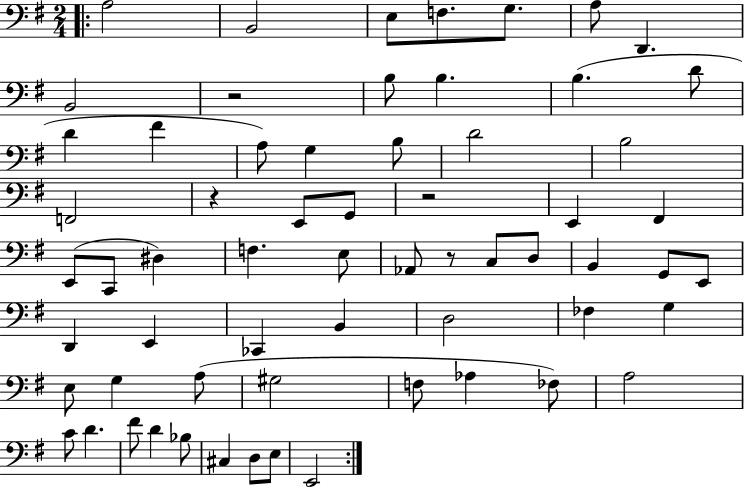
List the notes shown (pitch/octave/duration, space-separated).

A3/h B2/h E3/e F3/e. G3/e. A3/e D2/q. B2/h R/h B3/e B3/q. B3/q. D4/e D4/q F#4/q A3/e G3/q B3/e D4/h B3/h F2/h R/q E2/e G2/e R/h E2/q F#2/q E2/e C2/e D#3/q F3/q. E3/e Ab2/e R/e C3/e D3/e B2/q G2/e E2/e D2/q E2/q Cb2/q B2/q D3/h Fb3/q G3/q E3/e G3/q A3/e G#3/h F3/e Ab3/q Fb3/e A3/h C4/e D4/q. F#4/e D4/q Bb3/e C#3/q D3/e E3/e E2/h